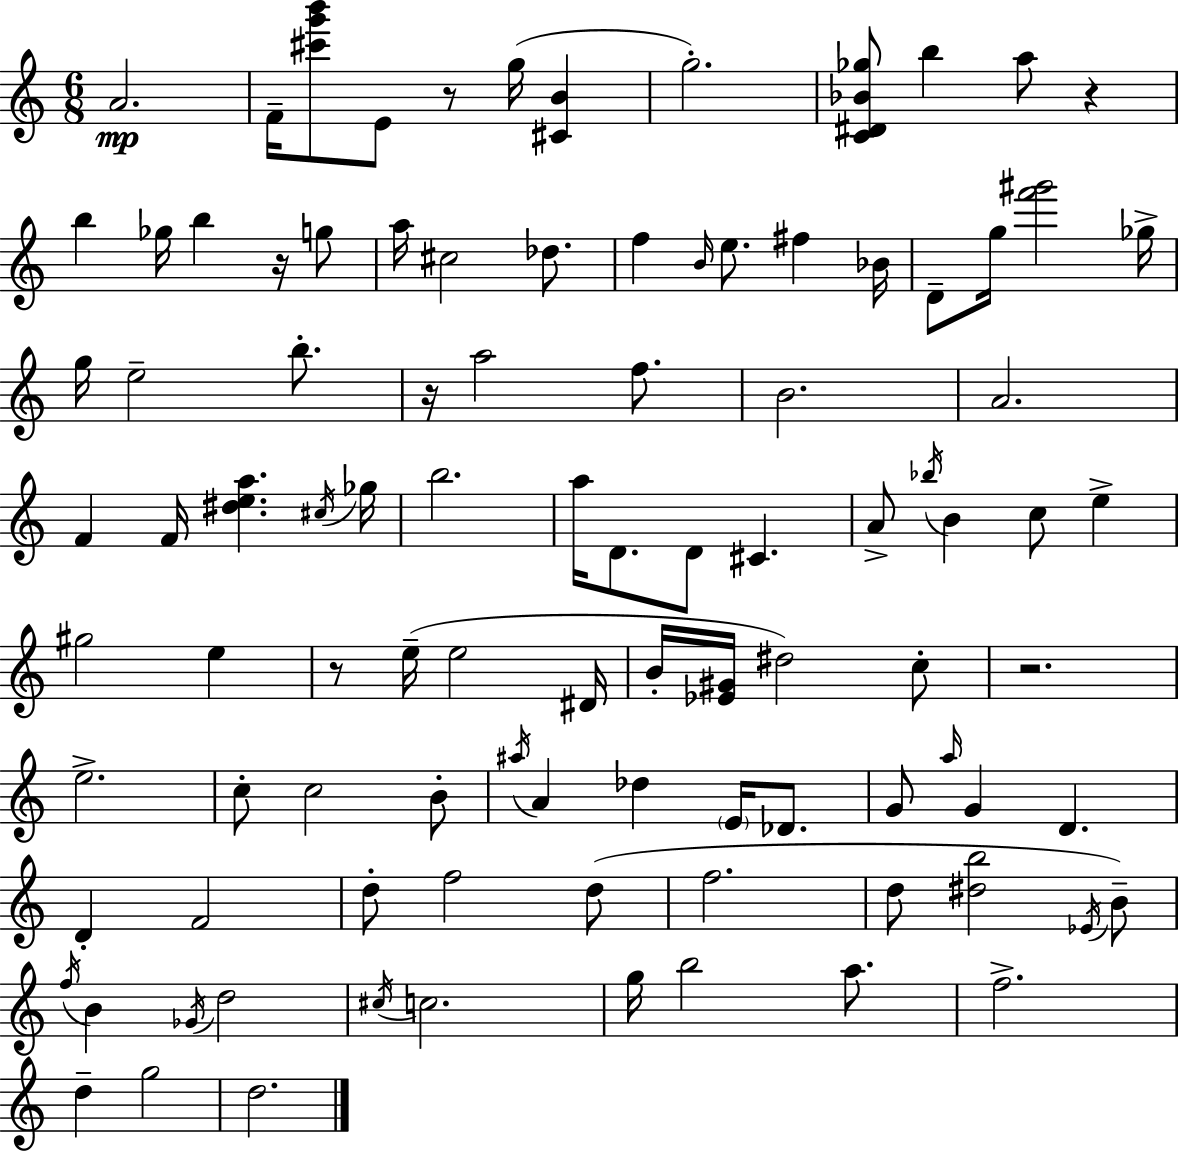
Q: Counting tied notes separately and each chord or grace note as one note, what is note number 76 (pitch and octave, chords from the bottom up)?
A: F5